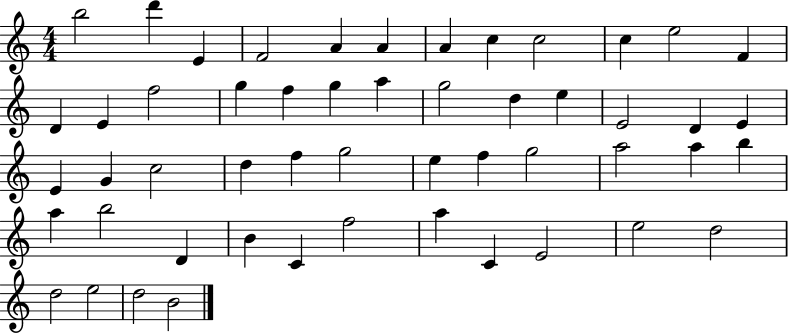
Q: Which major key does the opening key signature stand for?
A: C major